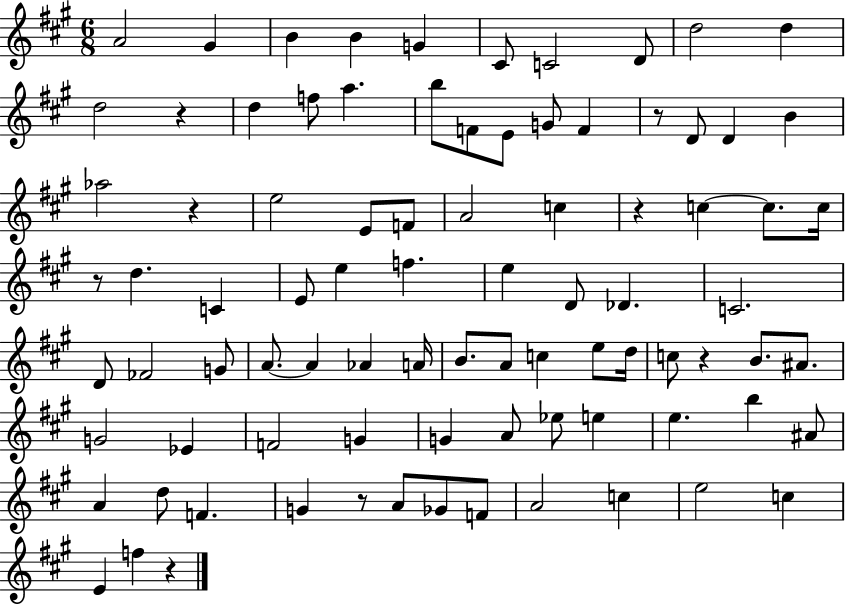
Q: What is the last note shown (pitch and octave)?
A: F5